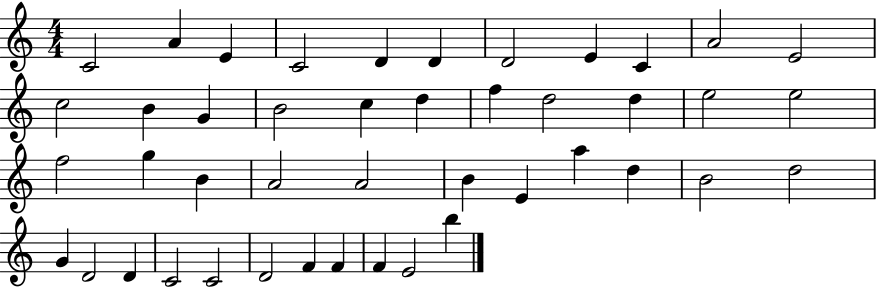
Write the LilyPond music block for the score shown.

{
  \clef treble
  \numericTimeSignature
  \time 4/4
  \key c \major
  c'2 a'4 e'4 | c'2 d'4 d'4 | d'2 e'4 c'4 | a'2 e'2 | \break c''2 b'4 g'4 | b'2 c''4 d''4 | f''4 d''2 d''4 | e''2 e''2 | \break f''2 g''4 b'4 | a'2 a'2 | b'4 e'4 a''4 d''4 | b'2 d''2 | \break g'4 d'2 d'4 | c'2 c'2 | d'2 f'4 f'4 | f'4 e'2 b''4 | \break \bar "|."
}